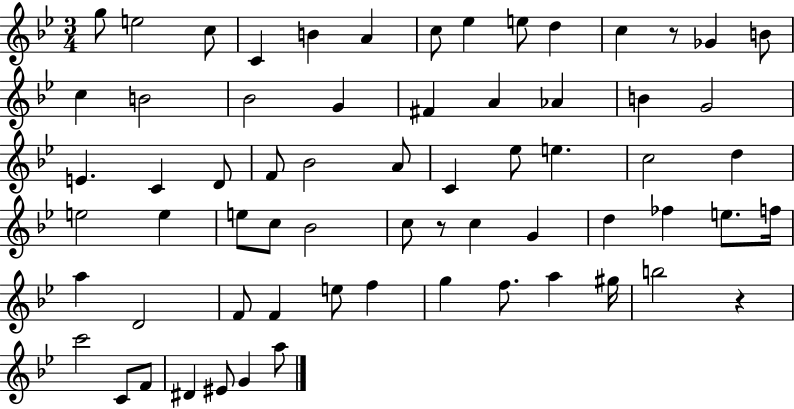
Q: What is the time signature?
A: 3/4